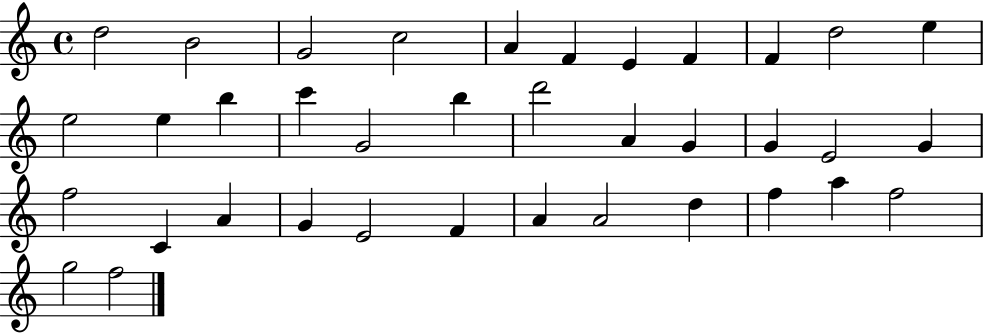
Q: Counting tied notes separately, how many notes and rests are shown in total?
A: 37